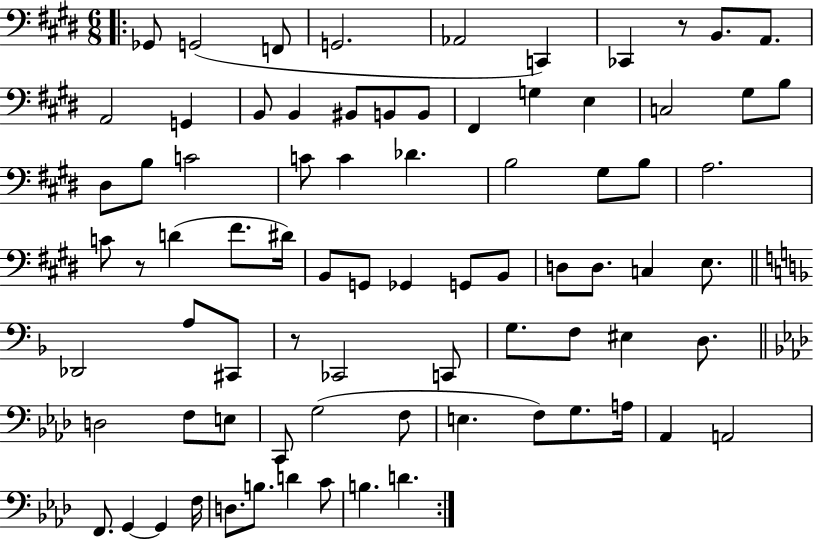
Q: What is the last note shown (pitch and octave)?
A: D4